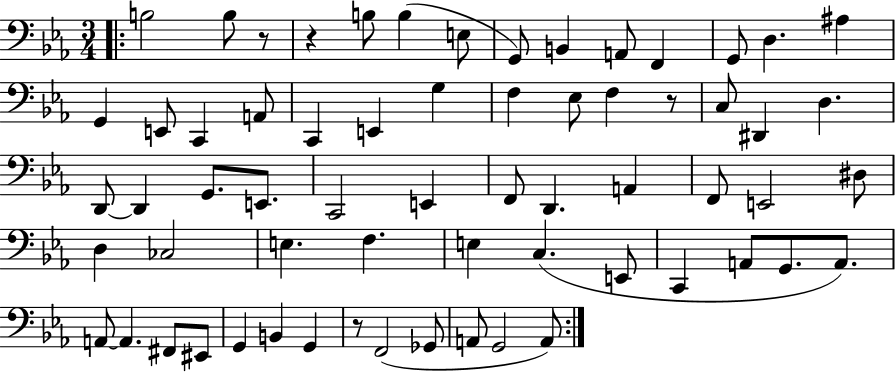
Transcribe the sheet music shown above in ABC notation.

X:1
T:
M:3/4
L:1/8
K:Eb clef=bass
|: =B,4 =B, z | z2 =B, (=B,2 =E, | G,,) =B,,2 =A,, F,,2 | G,, D,3 ^A,2 |
G,,2 =E,, C,,2 =A,, | C,,2 =E,,2 G,2 | F,2 E, F,2 z | C, ^D,,2 =D,3 |
D,,- D,,2 G,,3/2 =E,,3/2 | C,,4 =E,,2 | F,, D,,3 =A,,2 | F,, =E,,4 ^D, |
D,2 _C,4 | =E,3 F,3 | =E,2 (C,3 =E,, | C,,2 =A,, G,,3/2 =A,,3/2) |
=A,,- =A,,3 ^F,, ^E,, | G,,2 =B,,2 G,,2 | z (F,,4 _G,, | =A,, G,,4 =A,,) :|